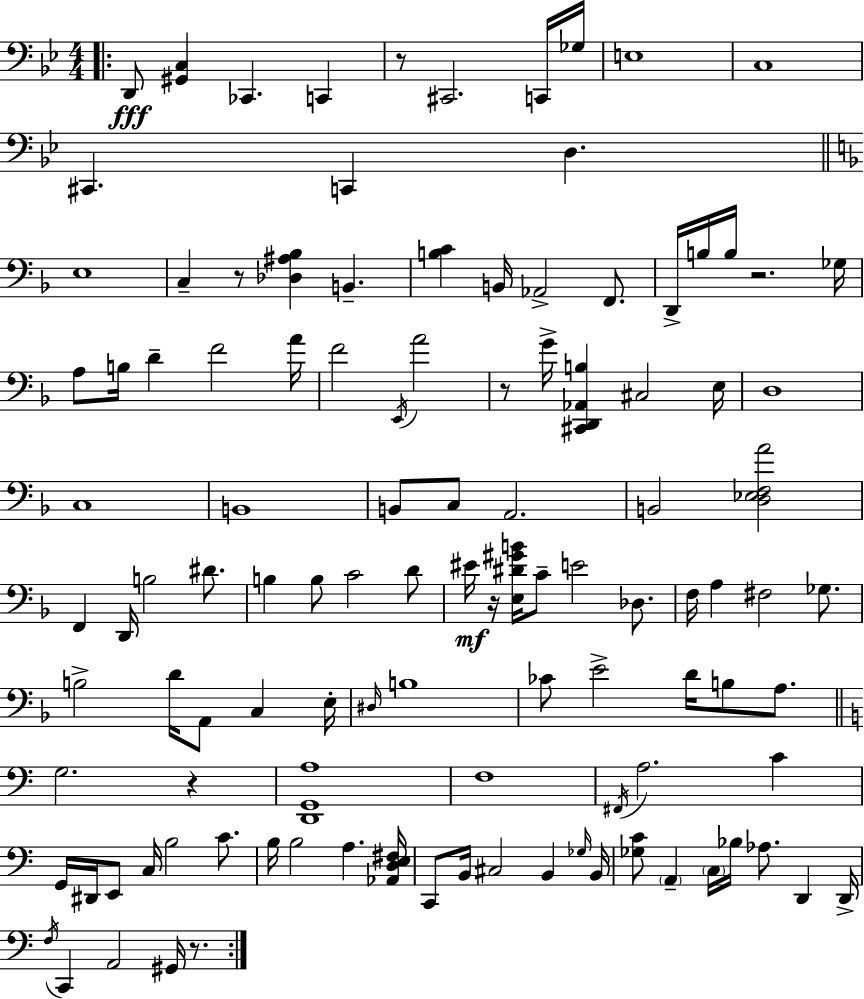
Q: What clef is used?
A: bass